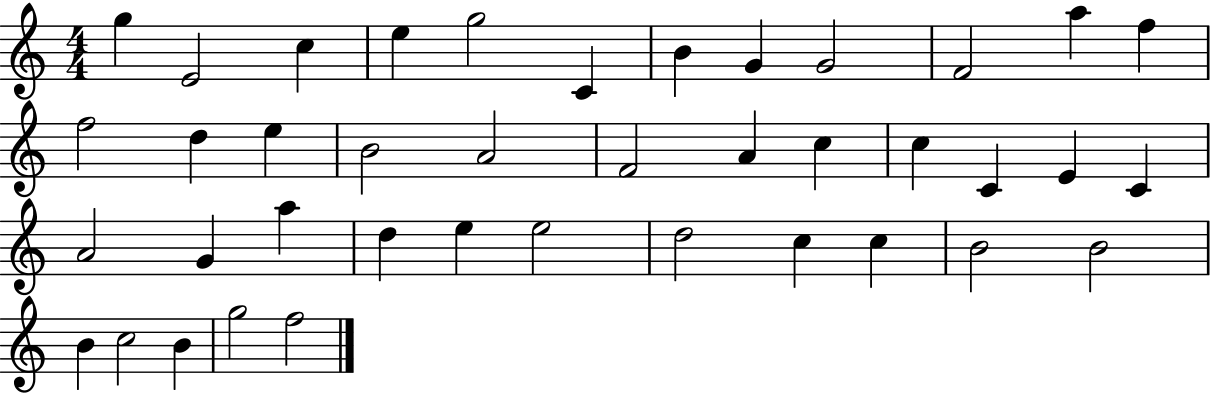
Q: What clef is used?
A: treble